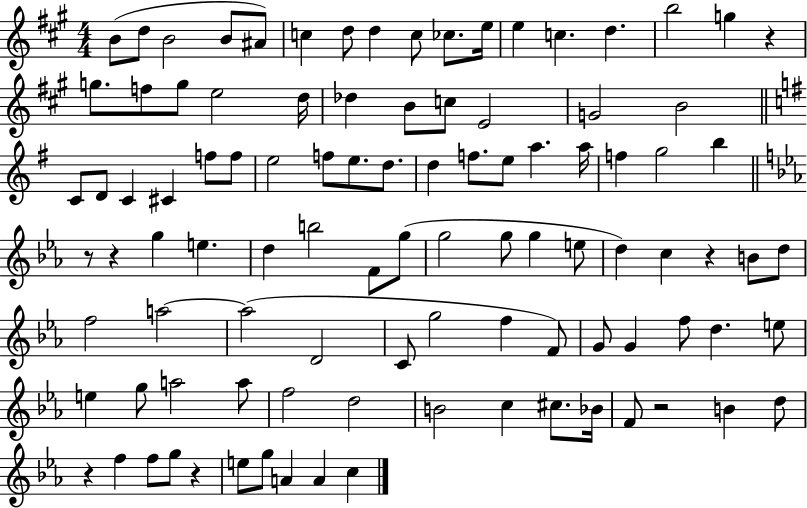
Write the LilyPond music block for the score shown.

{
  \clef treble
  \numericTimeSignature
  \time 4/4
  \key a \major
  b'8( d''8 b'2 b'8 ais'8) | c''4 d''8 d''4 c''8 ces''8. e''16 | e''4 c''4. d''4. | b''2 g''4 r4 | \break g''8. f''8 g''8 e''2 d''16 | des''4 b'8 c''8 e'2 | g'2 b'2 | \bar "||" \break \key e \minor c'8 d'8 c'4 cis'4 f''8 f''8 | e''2 f''8 e''8. d''8. | d''4 f''8. e''8 a''4. a''16 | f''4 g''2 b''4 | \break \bar "||" \break \key c \minor r8 r4 g''4 e''4. | d''4 b''2 f'8 g''8( | g''2 g''8 g''4 e''8 | d''4) c''4 r4 b'8 d''8 | \break f''2 a''2~ | a''2( d'2 | c'8 g''2 f''4 f'8) | g'8 g'4 f''8 d''4. e''8 | \break e''4 g''8 a''2 a''8 | f''2 d''2 | b'2 c''4 cis''8. bes'16 | f'8 r2 b'4 d''8 | \break r4 f''4 f''8 g''8 r4 | e''8 g''8 a'4 a'4 c''4 | \bar "|."
}